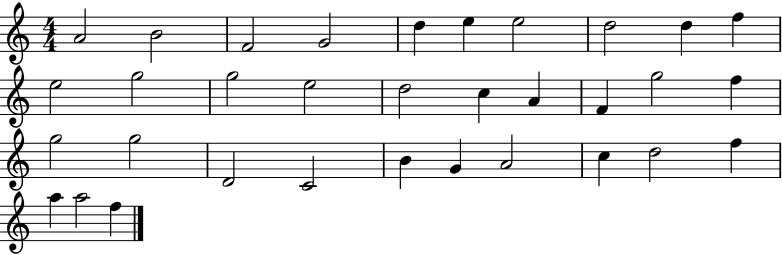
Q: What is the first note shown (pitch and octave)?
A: A4